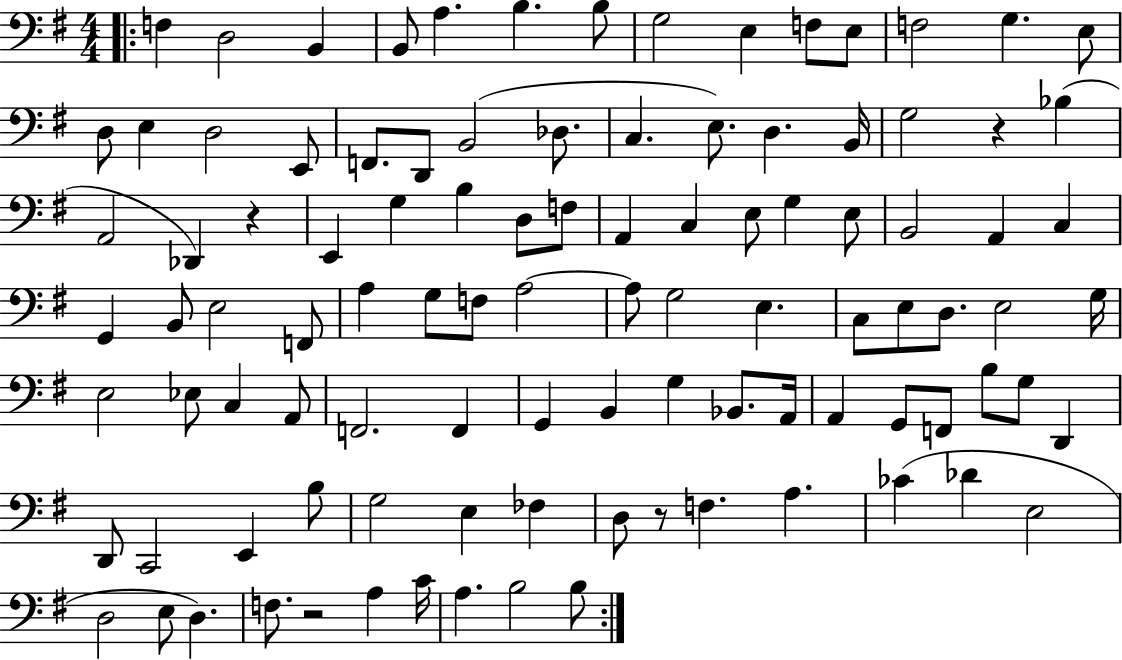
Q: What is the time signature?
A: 4/4